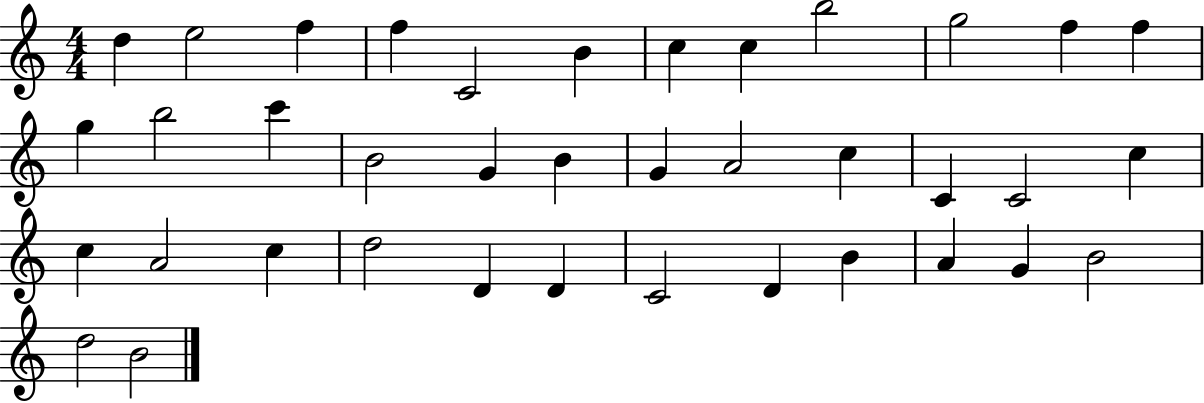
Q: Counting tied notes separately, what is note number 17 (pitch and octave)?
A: G4